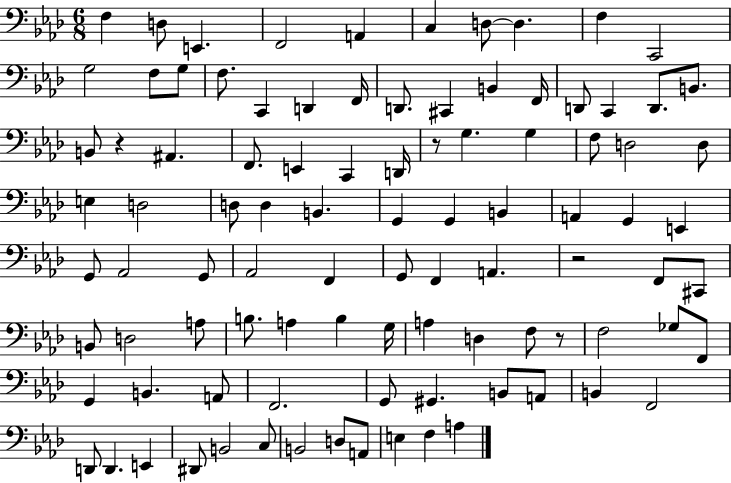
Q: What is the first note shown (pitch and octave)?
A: F3